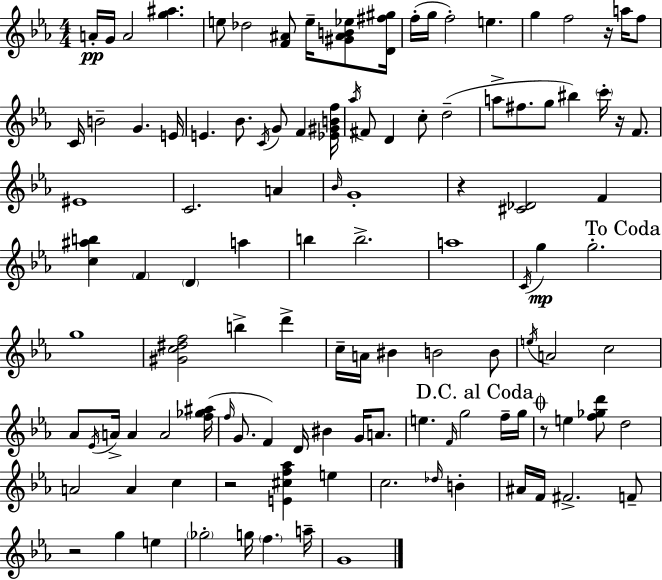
X:1
T:
M:4/4
L:1/8
K:Eb
!pp!.=A/2 G/2 =A4 [g^a]3 | =e _d4 [F^A] !tenuto!=e/2 [^G^A=B_e] [=D^f^g]/2 | (.f/2 g/2 .f4) =e3 | g2 f4 z/2 =a/2 f |
C/2 !tenuto!=B4 G3 =E/2 | =E3 B3/2 {/C/2} G F2 [_E^G=Bf]/2 | {/a/2} ^F D2 .c (!tenuto!d4 | !accent!=a ^f3/2 g ^b2) .c'/2 z/2 =F3/2 |
^E8 | C6 =A2 | {B/2} .G8 | z2 [^C_D]4 F2 |
[c^a=b]2 F2 D2 =a2 | =b2 !accent!=b6 | =a8 | {/C/2} !mp!g2 .g6 "^To Coda"|
g8 | [^Gc^df]4 !accent!=b2 !accent!=d'2 | !tenuto!c/2 =A/2 ^B2 =B4 =B | {/=e/2} =A4 c4 |
A {/E/2} !accent!=A/2 =A2 =A4 ([f_g^a]/2 | {f/2} G3/2 F2) D/2 ^B2 G/2 =A3/2 | =e3 {F/2} g4 !tenuto!f/2 g/2 "^D.C. al Coda"| !coda!z =e2 [f_gd'] d4 |
=A4 =A2 c2 | z4 [=E^cfa]2 =e2 | c6 {_d/2} .=B2 | ^A/2 F/2 !accent!^F6 !tenuto!=F |
z4 g2 =e2 | ._g4 =g/2 f3 !tenuto!=a/2 | G8 |]